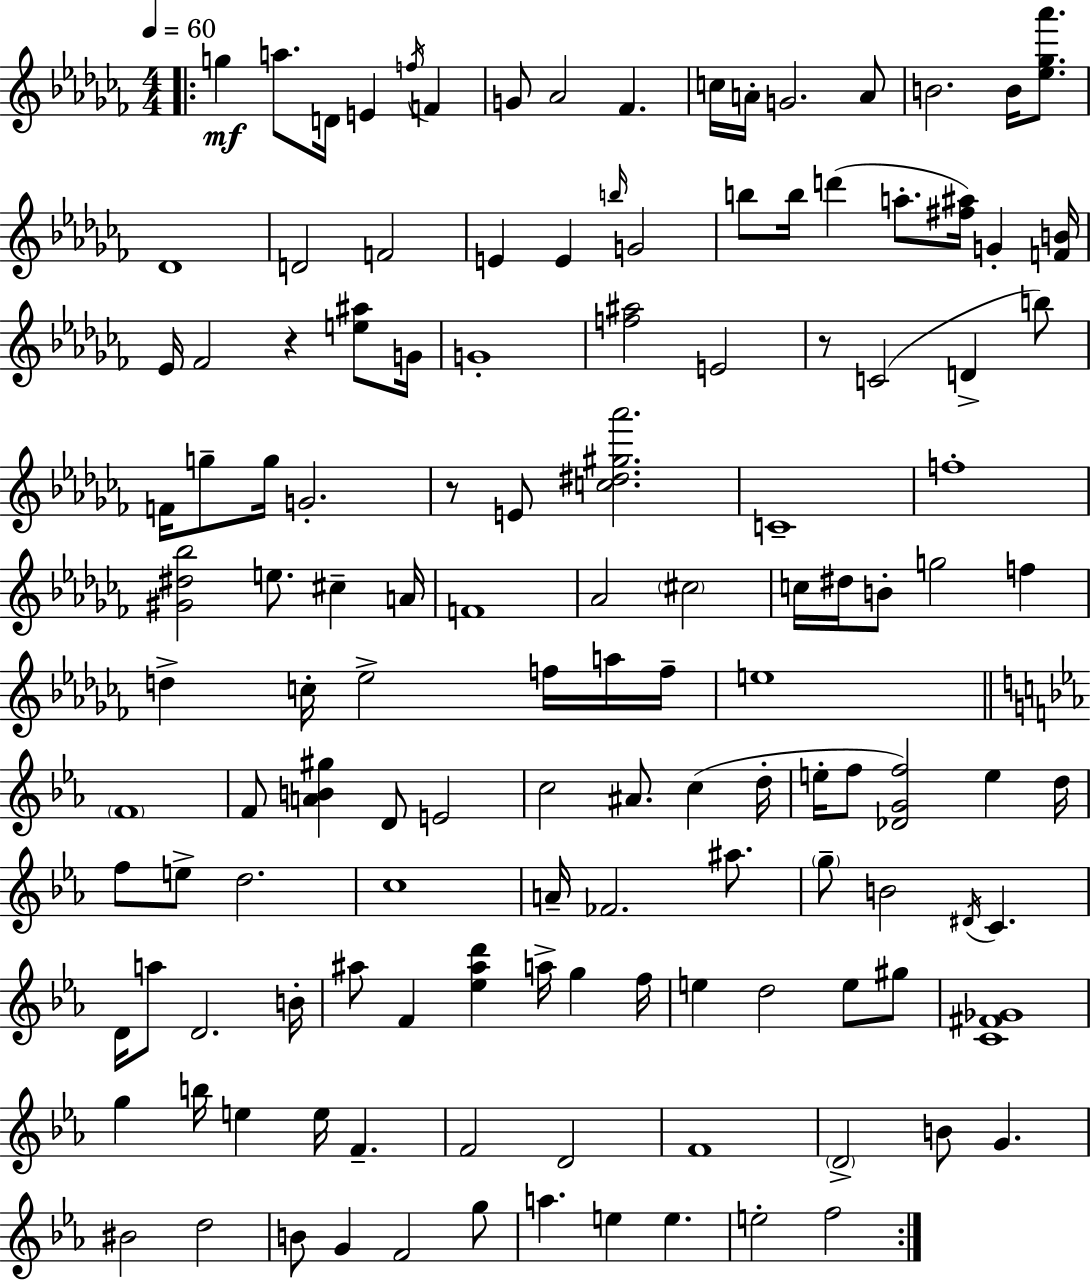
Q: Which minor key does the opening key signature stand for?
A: Ab minor